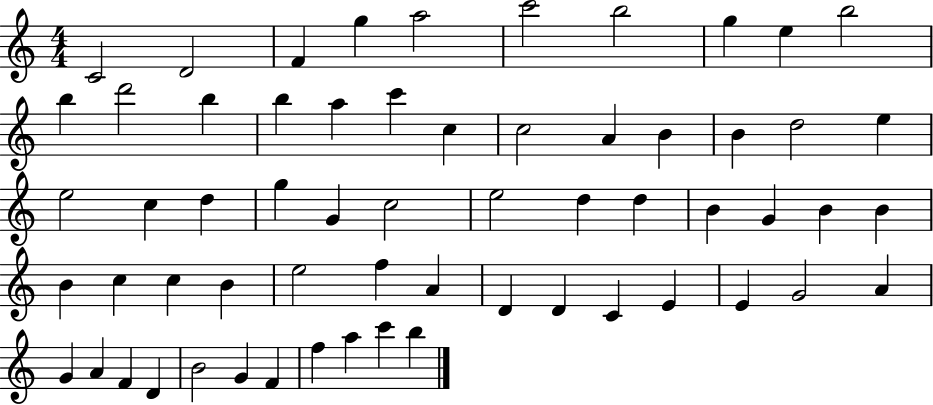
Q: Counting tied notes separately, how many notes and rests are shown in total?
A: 61